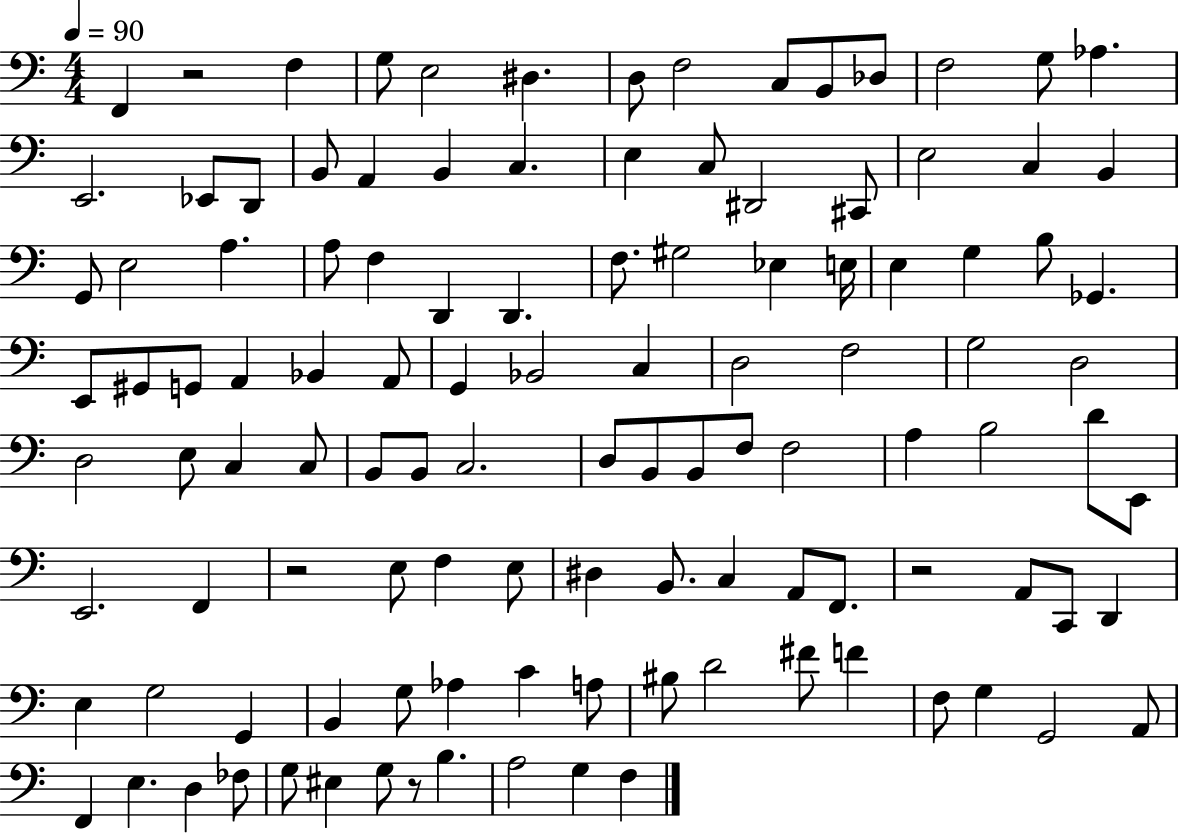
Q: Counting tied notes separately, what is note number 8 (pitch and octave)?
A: C3